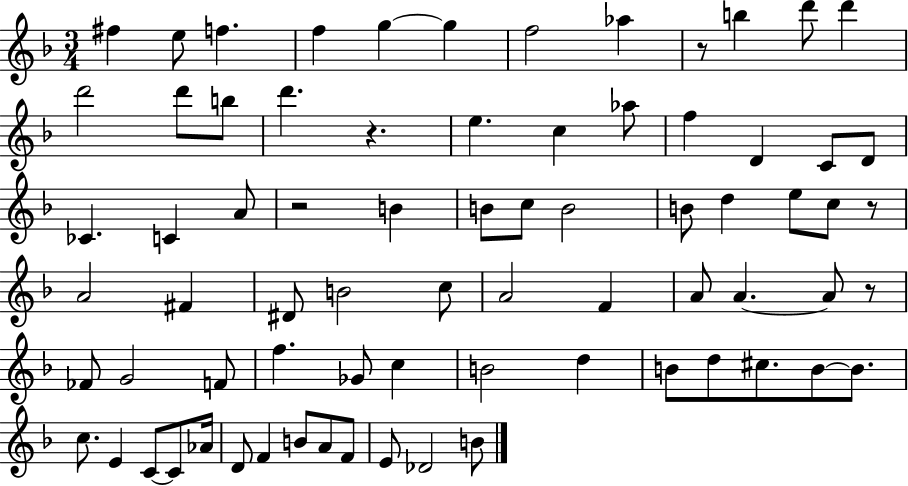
F#5/q E5/e F5/q. F5/q G5/q G5/q F5/h Ab5/q R/e B5/q D6/e D6/q D6/h D6/e B5/e D6/q. R/q. E5/q. C5/q Ab5/e F5/q D4/q C4/e D4/e Cb4/q. C4/q A4/e R/h B4/q B4/e C5/e B4/h B4/e D5/q E5/e C5/e R/e A4/h F#4/q D#4/e B4/h C5/e A4/h F4/q A4/e A4/q. A4/e R/e Fb4/e G4/h F4/e F5/q. Gb4/e C5/q B4/h D5/q B4/e D5/e C#5/e. B4/e B4/e. C5/e. E4/q C4/e C4/e Ab4/s D4/e F4/q B4/e A4/e F4/e E4/e Db4/h B4/e